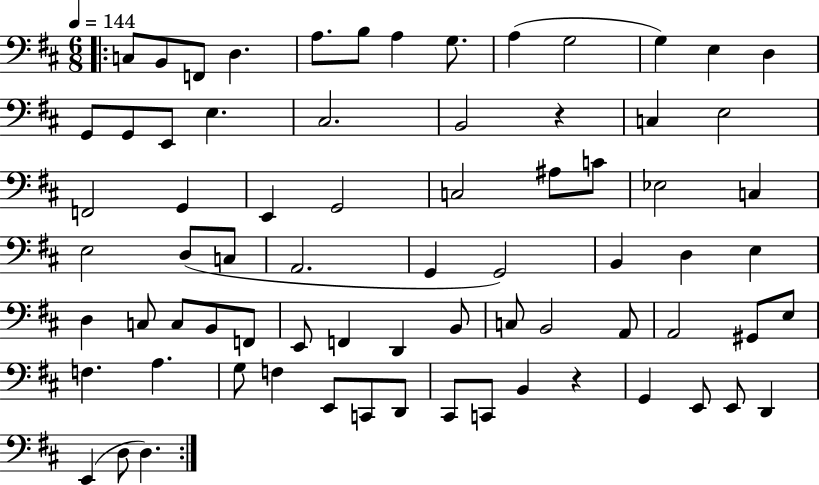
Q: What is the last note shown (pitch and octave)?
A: D3